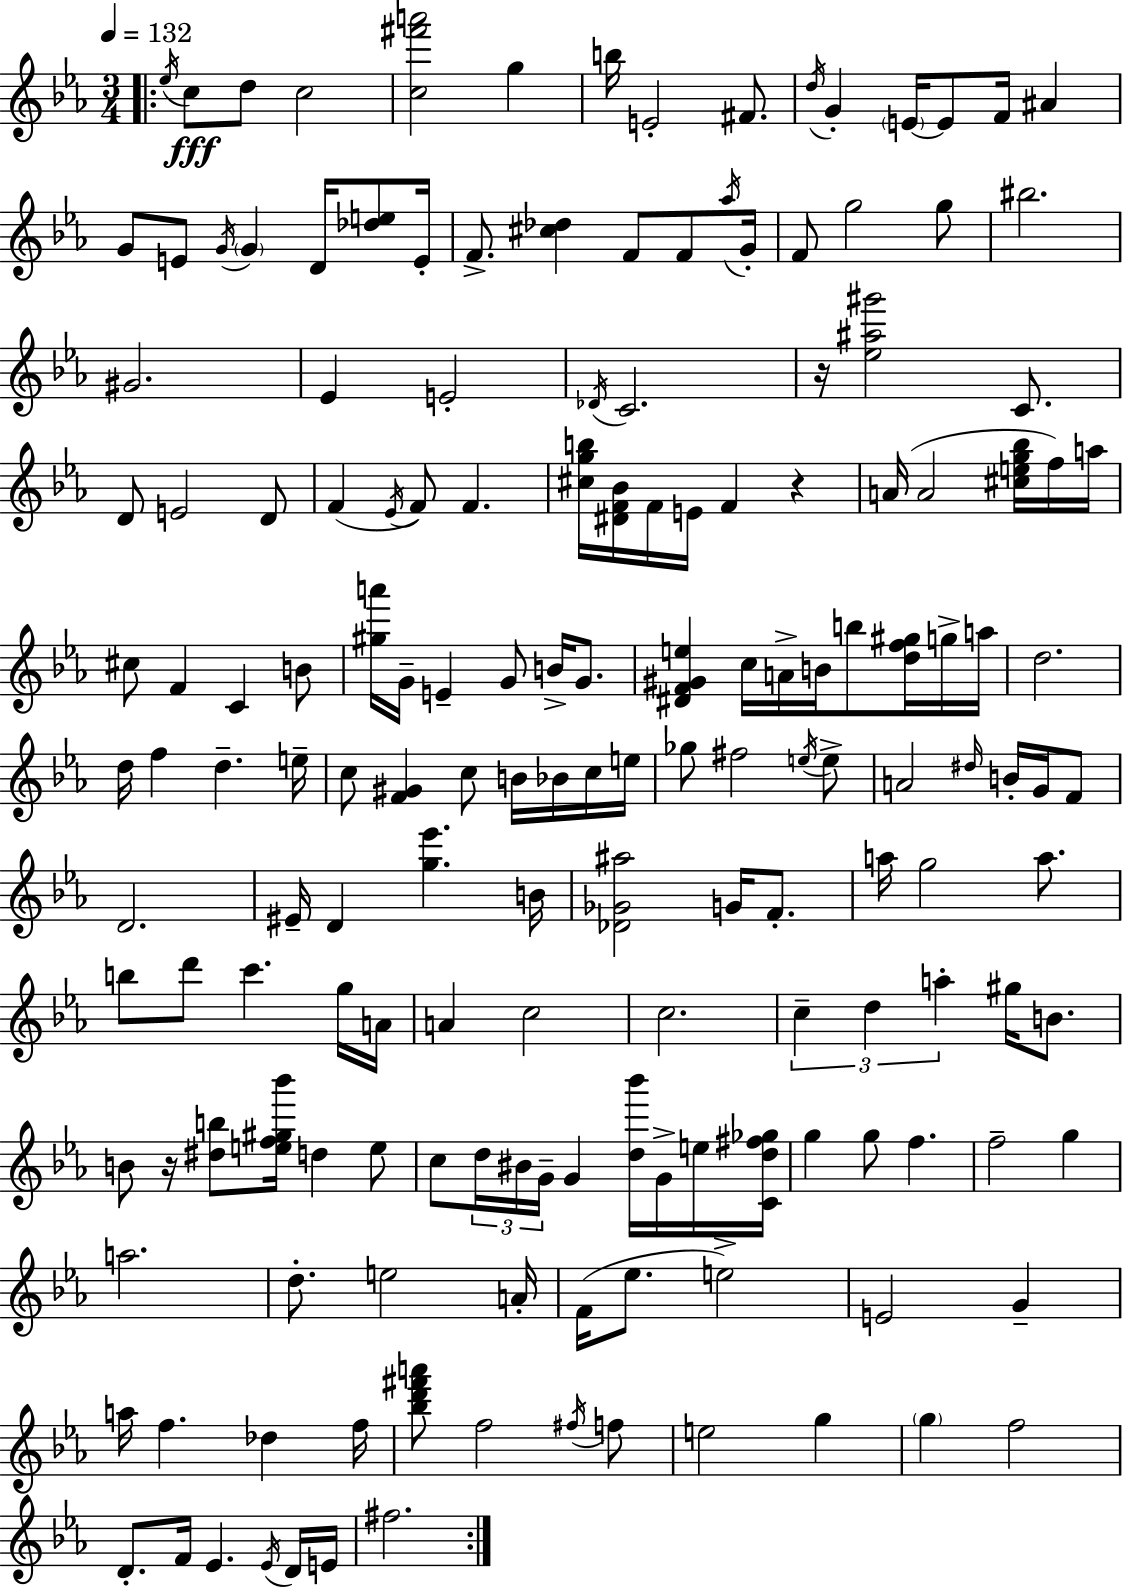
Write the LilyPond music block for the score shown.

{
  \clef treble
  \numericTimeSignature
  \time 3/4
  \key ees \major
  \tempo 4 = 132
  \repeat volta 2 { \bar ".|:" \acciaccatura { ees''16 }\fff c''8 d''8 c''2 | <c'' fis''' a'''>2 g''4 | b''16 e'2-. fis'8. | \acciaccatura { d''16 } g'4-. \parenthesize e'16~ e'8 f'16 ais'4 | \break g'8 e'8 \acciaccatura { g'16 } \parenthesize g'4 d'16 <des'' e''>8 e'16-. | f'8.-> <cis'' des''>4 f'8 f'8 \acciaccatura { aes''16 } g'16-. | f'8 g''2 g''8 | bis''2. | \break gis'2. | ees'4 e'2-. | \acciaccatura { des'16 } c'2. | r16 <ees'' ais'' gis'''>2 c'8. | \break d'8 e'2 d'8 | f'4( \acciaccatura { ees'16 } f'8) f'4. | <cis'' g'' b''>16 <dis' f' bes'>16 f'16 e'16 f'4 r4 | a'16( a'2 <cis'' e'' g'' bes''>16 f''16) a''16 | \break cis''8 f'4 c'4 b'8 | <gis'' a'''>16 g'16-- e'4-- g'8 b'16-> g'8. | <dis' f' gis' e''>4 c''16 a'16-> b'16 b''8 <d'' f'' gis''>16 g''16-> a''16 | d''2. | \break d''16 f''4 d''4.-- e''16-- | c''8 <f' gis'>4 c''8 b'16 bes'16 c''16 e''16 | ges''8 fis''2 \acciaccatura { e''16 } e''8-> | a'2 \grace { dis''16 } b'16-. g'16 f'8 | \break d'2. | eis'16-- d'4 <g'' ees'''>4. b'16 | <des' ges' ais''>2 g'16 f'8.-. | a''16 g''2 a''8. | \break b''8 d'''8 c'''4. g''16 a'16 | a'4 c''2 | c''2. | \tuplet 3/2 { c''4-- d''4 a''4-. } gis''16 b'8. | \break b'8 r16 <dis'' b''>8 <e'' f'' gis'' bes'''>16 d''4 e''8 | c''8 \tuplet 3/2 { d''16 bis'16 g'16-- } g'4 <d'' bes'''>16 g'16-> e''16 <c' d'' fis'' ges''>16 | g''4 g''8 f''4. | f''2-- g''4 | \break a''2. | d''8.-. e''2 a'16-. | f'16( ees''8. e''2->) | e'2 g'4-- | \break a''16 f''4. des''4 f''16 | <bes'' d''' fis''' a'''>8 f''2 \acciaccatura { fis''16 } f''8 | e''2 g''4 | \parenthesize g''4 f''2 | \break d'8.-. f'16 ees'4. \acciaccatura { ees'16 } d'16 e'16 | fis''2. | }
}